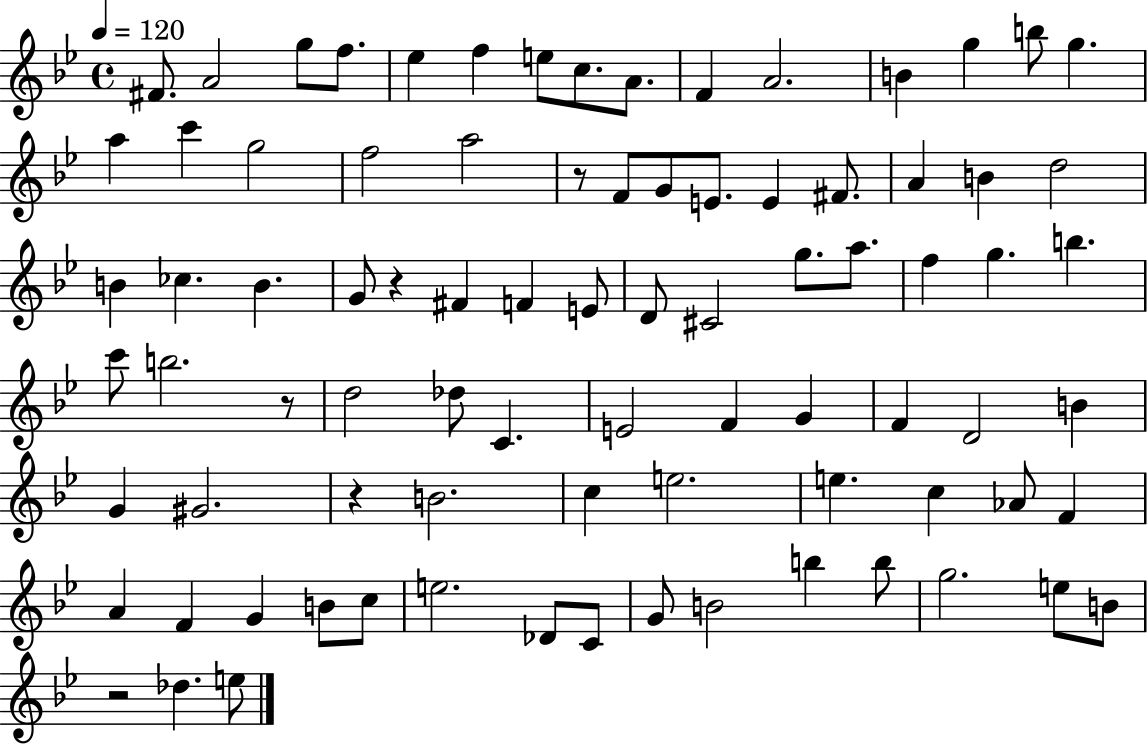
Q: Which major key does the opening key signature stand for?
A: Bb major